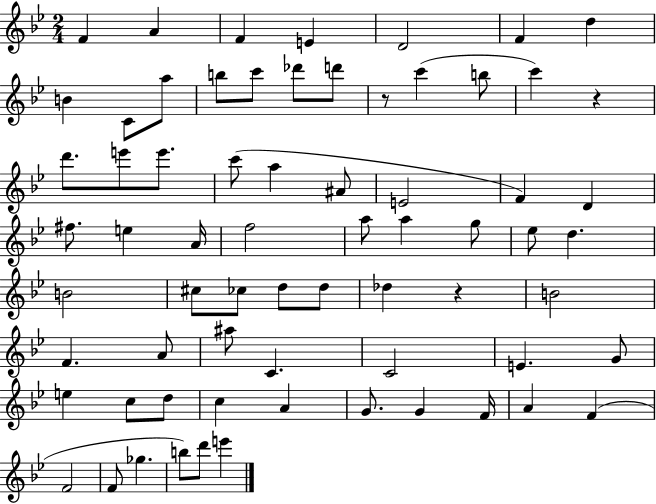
F4/q A4/q F4/q E4/q D4/h F4/q D5/q B4/q C4/e A5/e B5/e C6/e Db6/e D6/e R/e C6/q B5/e C6/q R/q D6/e. E6/e E6/e. C6/e A5/q A#4/e E4/h F4/q D4/q F#5/e. E5/q A4/s F5/h A5/e A5/q G5/e Eb5/e D5/q. B4/h C#5/e Cb5/e D5/e D5/e Db5/q R/q B4/h F4/q. A4/e A#5/e C4/q. C4/h E4/q. G4/e E5/q C5/e D5/e C5/q A4/q G4/e. G4/q F4/s A4/q F4/q F4/h F4/e Gb5/q. B5/e D6/e E6/q